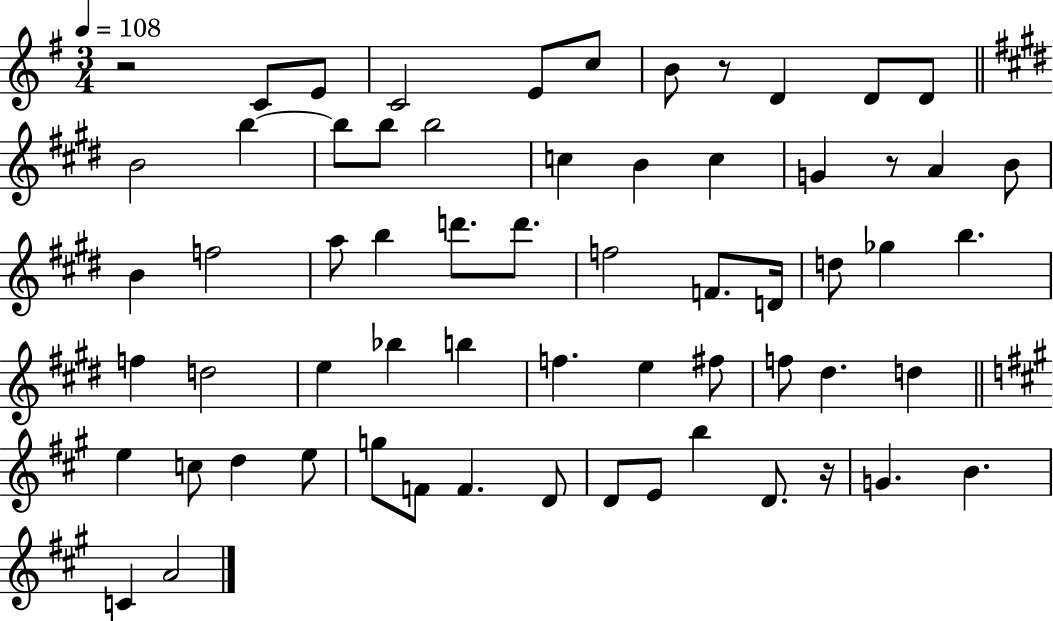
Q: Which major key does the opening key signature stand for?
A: G major